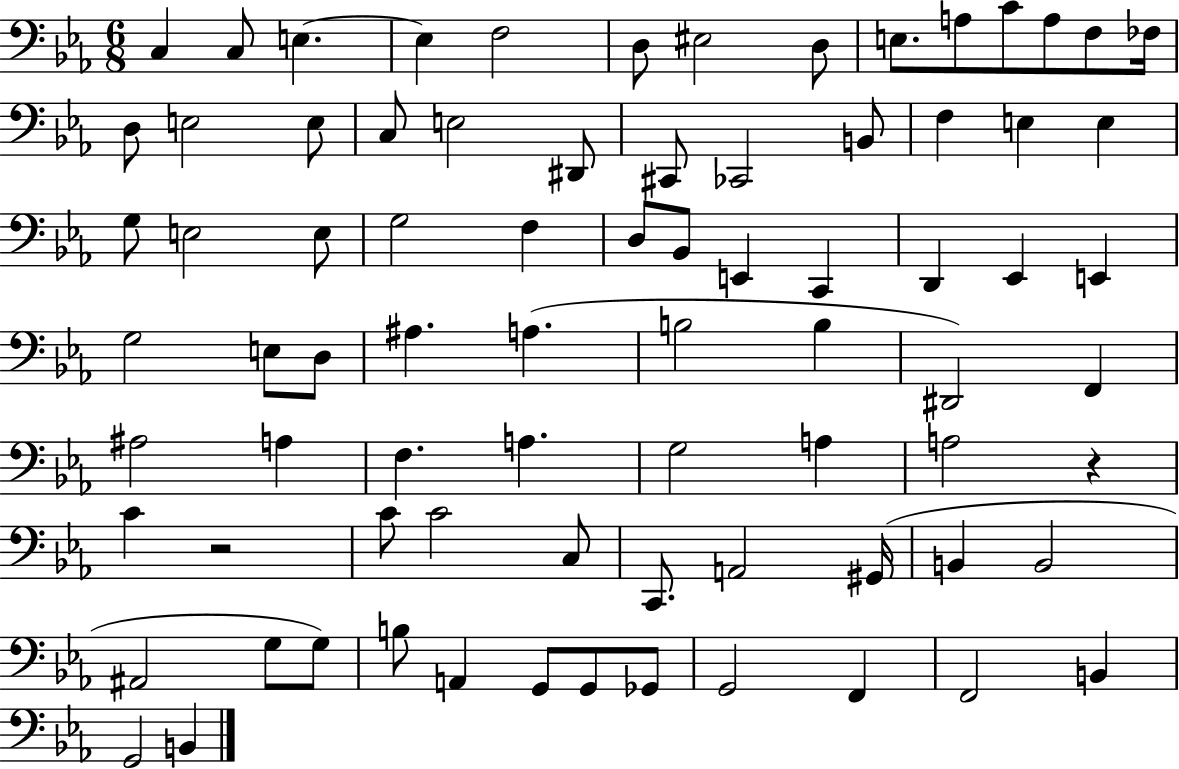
X:1
T:
M:6/8
L:1/8
K:Eb clef=bass
C,2 C, =E,3- | =E,2 F,4 | D, ^E,4 D, | =E,3/2 =A, C =A, F, _F,/2 |
D, =E,4 =E, | C, =E,4 ^D,, | ^C,, _C,,4 =B,, | F,2 =E,2 =E,2 |
G, =E,4 =E, | G,4 F,2 | D, B,, =E,,2 C,,2 | D,,2 E,,2 =E,,2 |
G,4 =E, D, | ^A,3 (=A,3 | =B,4 =B,2 | ^D,,4) F,,2 |
^A,4 =A,2 | F,3 =A,3 | G,4 =A,2 | =A,4 z2 |
C2 z4 | C C4 C, | C,,3/2 =A,,4 (^G,,/2 | =B,,2 =B,,4 |
^A,,4 G, G,) | =B, =A,,2 G,, G,, _G,, | G,,4 F,,2 | F,,4 =B,,2 |
G,,4 =B,,2 |]